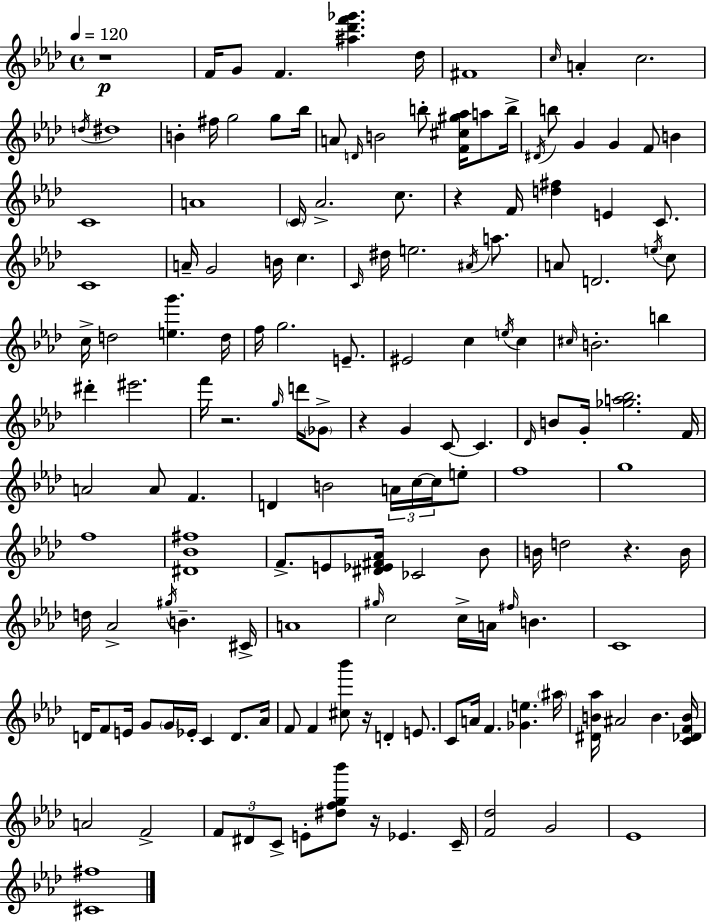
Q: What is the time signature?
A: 4/4